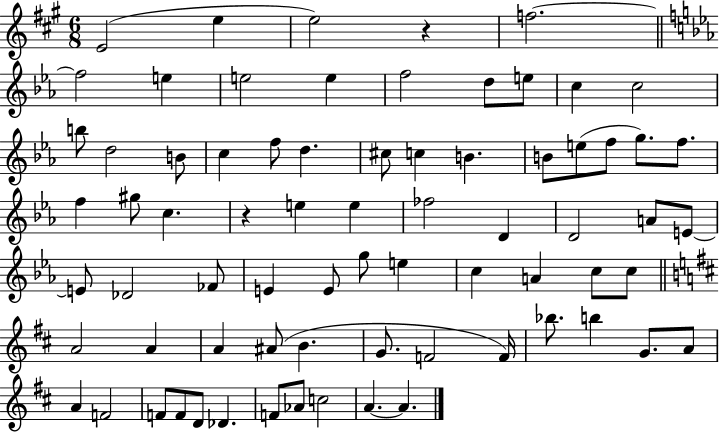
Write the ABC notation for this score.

X:1
T:
M:6/8
L:1/8
K:A
(E4 e2 | e4) z2 | =f6- ||
K:Eb
f4 =e2 | =e4 =e2 | f4 d =e | c2 c4 |
=b d4 =B | c2 f d3 | ^c =c2 =B3 | =B (=e f g3/2) f3/2 |
f2 ^g c3 | z2 =e2 =e2 | _f4 D2 | D4 =A =E- |
=E _D4 _F | =E2 =E g =e2 | c2 =A2 c c ||
K:D
A4 A2 | A2 (^A B3 | G3/2 =F4 =F/2) | _b3/2 =b2 G3/2 A |
A2 =F4 | =F =F D _D3 | =F _A =c4 | A3- A3 |]